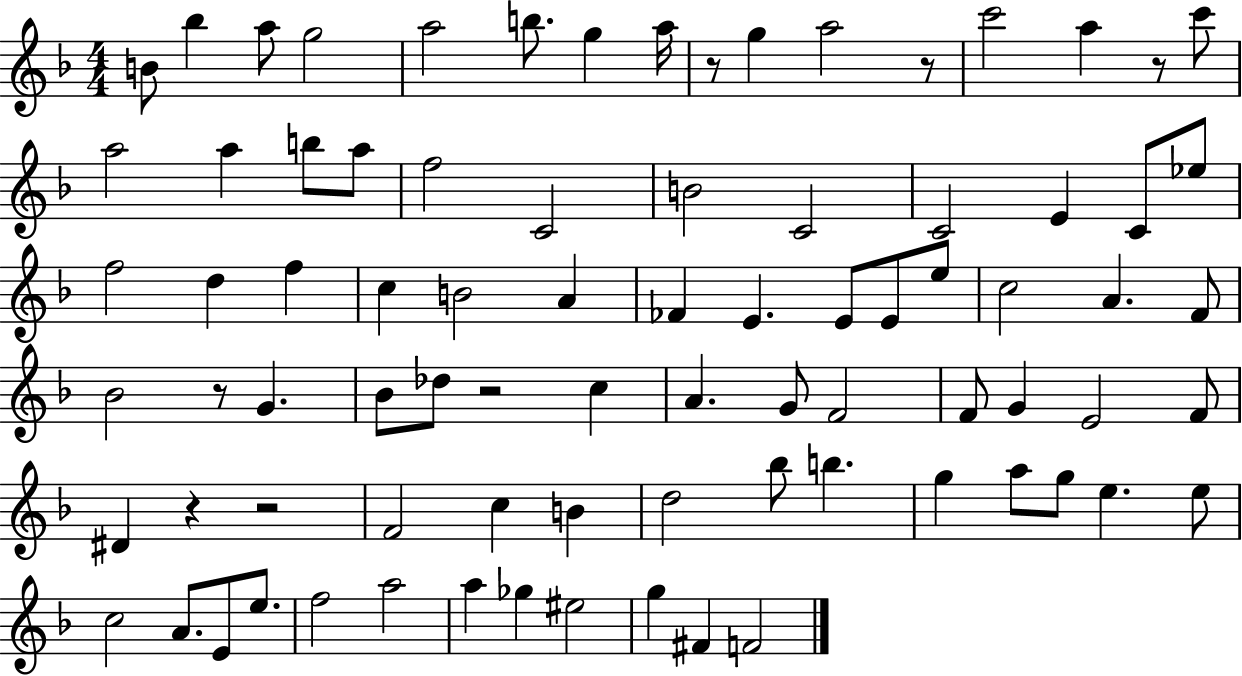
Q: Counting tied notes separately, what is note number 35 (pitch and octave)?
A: E4